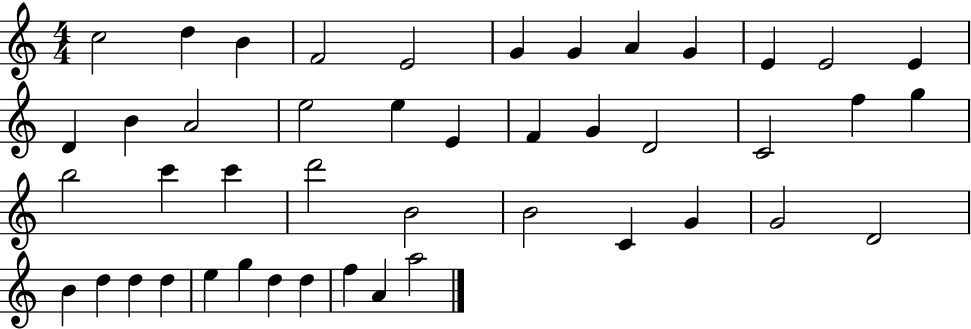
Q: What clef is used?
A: treble